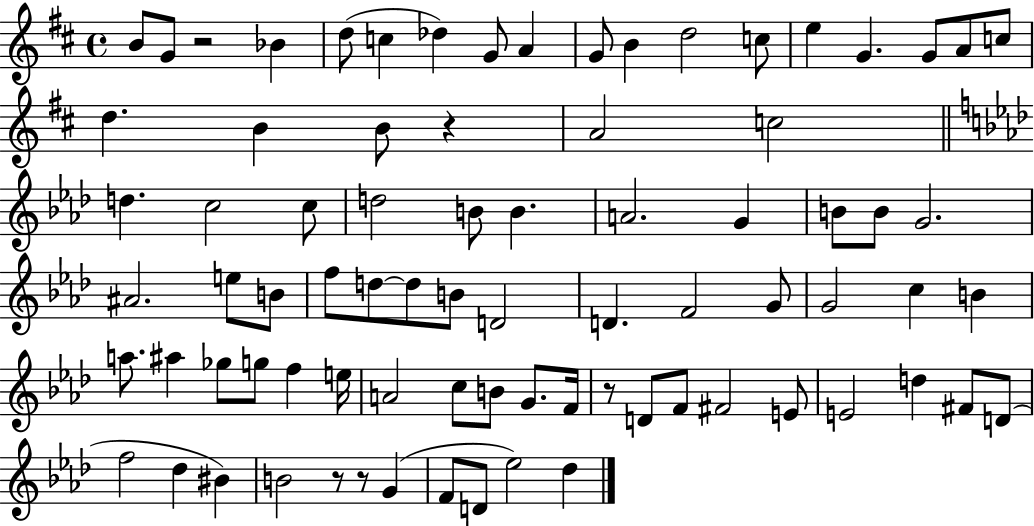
{
  \clef treble
  \time 4/4
  \defaultTimeSignature
  \key d \major
  b'8 g'8 r2 bes'4 | d''8( c''4 des''4) g'8 a'4 | g'8 b'4 d''2 c''8 | e''4 g'4. g'8 a'8 c''8 | \break d''4. b'4 b'8 r4 | a'2 c''2 | \bar "||" \break \key aes \major d''4. c''2 c''8 | d''2 b'8 b'4. | a'2. g'4 | b'8 b'8 g'2. | \break ais'2. e''8 b'8 | f''8 d''8~ d''8 b'8 d'2 | d'4. f'2 g'8 | g'2 c''4 b'4 | \break a''8. ais''4 ges''8 g''8 f''4 e''16 | a'2 c''8 b'8 g'8. f'16 | r8 d'8 f'8 fis'2 e'8 | e'2 d''4 fis'8 d'8( | \break f''2 des''4 bis'4) | b'2 r8 r8 g'4( | f'8 d'8 ees''2) des''4 | \bar "|."
}